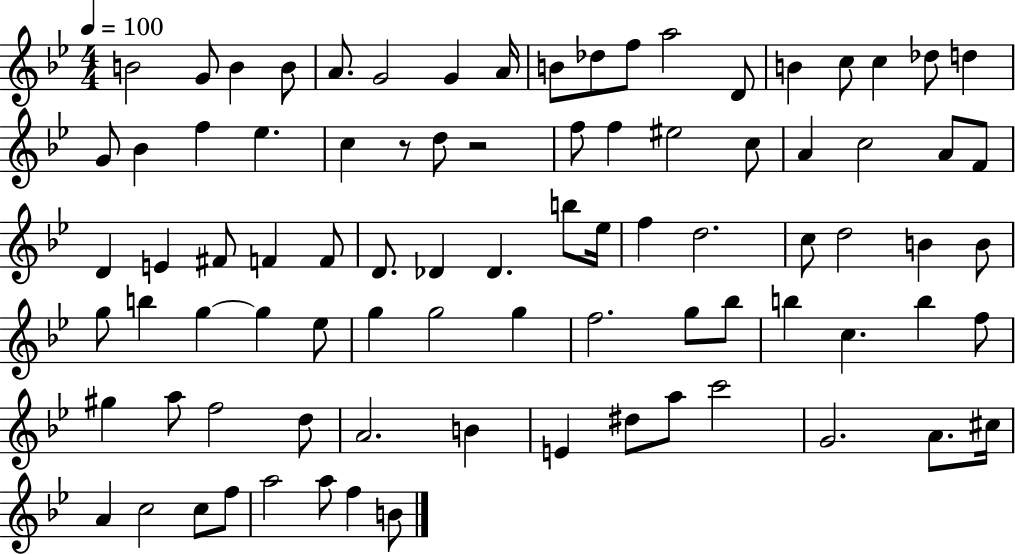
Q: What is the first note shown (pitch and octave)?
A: B4